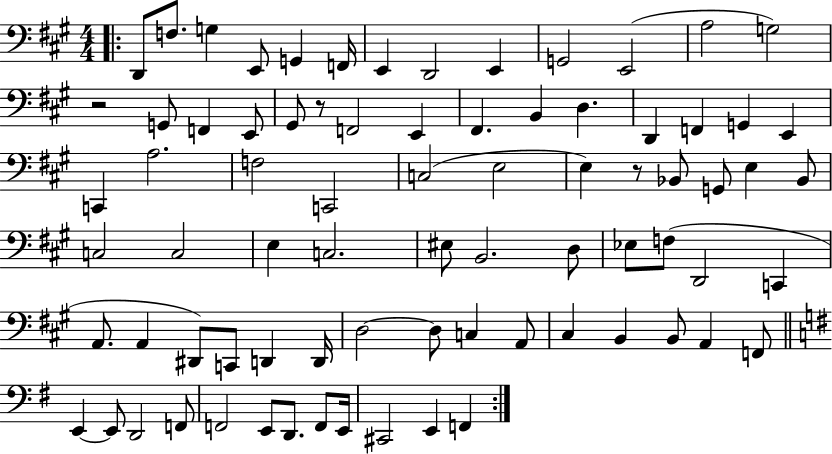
{
  \clef bass
  \numericTimeSignature
  \time 4/4
  \key a \major
  \repeat volta 2 { \bar ".|:" d,8 f8. g4 e,8 g,4 f,16 | e,4 d,2 e,4 | g,2 e,2( | a2 g2) | \break r2 g,8 f,4 e,8 | gis,8 r8 f,2 e,4 | fis,4. b,4 d4. | d,4 f,4 g,4 e,4 | \break c,4 a2. | f2 c,2 | c2( e2 | e4) r8 bes,8 g,8 e4 bes,8 | \break c2 c2 | e4 c2. | eis8 b,2. d8 | ees8 f8( d,2 c,4 | \break a,8. a,4 dis,8) c,8 d,4 d,16 | d2~ d8 c4 a,8 | cis4 b,4 b,8 a,4 f,8 | \bar "||" \break \key g \major e,4~ e,8 d,2 f,8 | f,2 e,8 d,8. f,8 e,16 | cis,2 e,4 f,4 | }
}